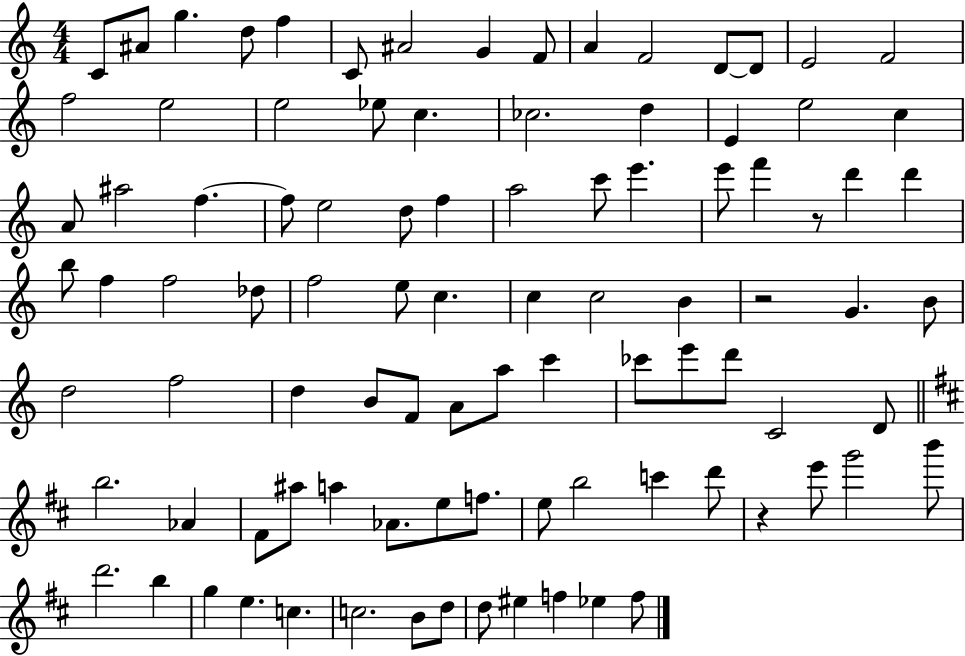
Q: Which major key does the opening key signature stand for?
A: C major